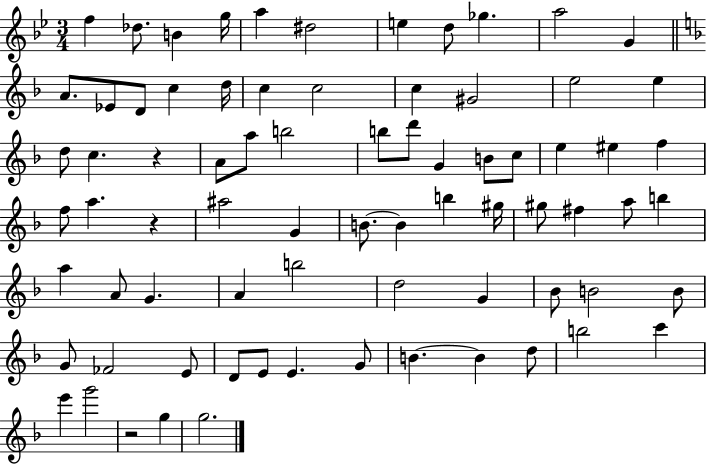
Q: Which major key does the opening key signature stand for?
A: Bb major